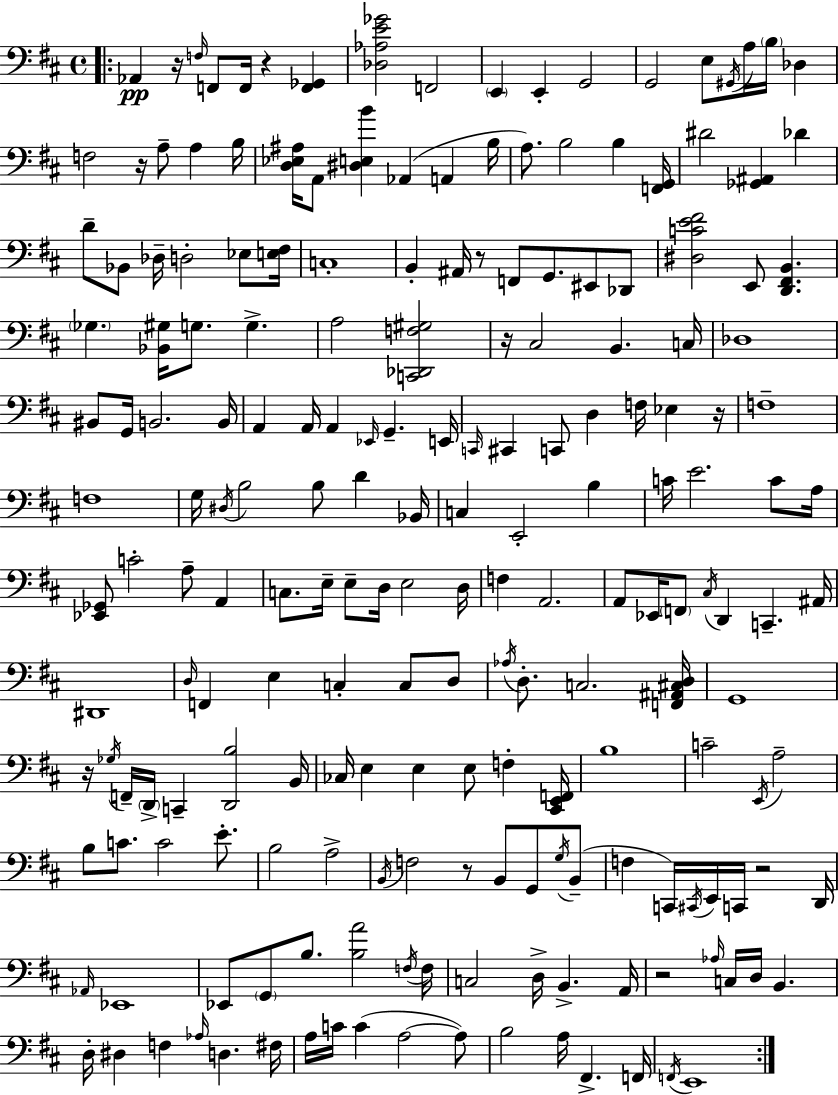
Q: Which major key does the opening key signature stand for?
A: D major